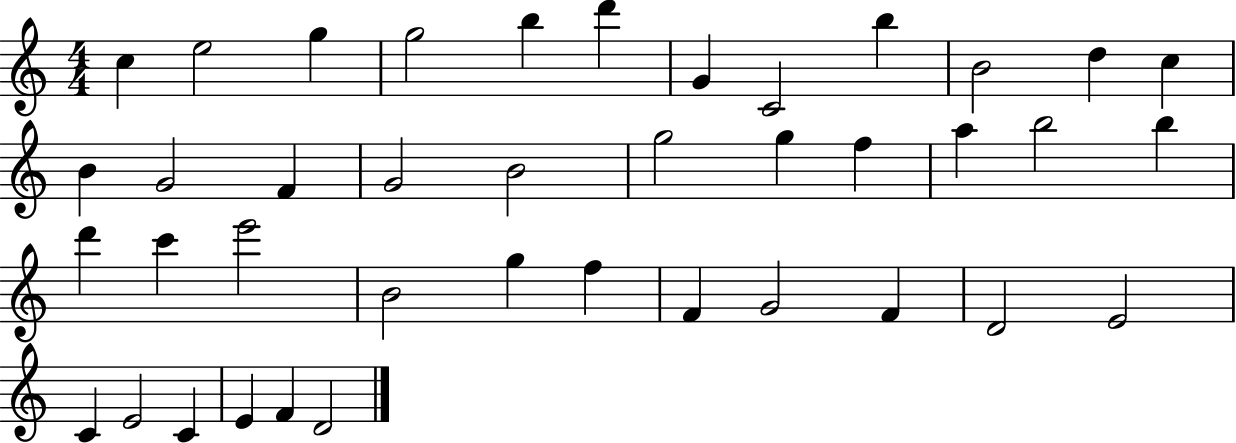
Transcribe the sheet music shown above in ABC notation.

X:1
T:
M:4/4
L:1/8
K:C
c2 e4 g2 | g4 b2 d'2 | G2 C4 b2 | B4 d2 c2 |
B2 G4 F2 | G4 B4 | g4 g2 f2 | a2 b4 b2 |
d'2 c'2 e'4 | B4 g2 f2 | F2 G4 F2 | D4 E4 |
C2 E4 C2 | E2 F2 D4 |]